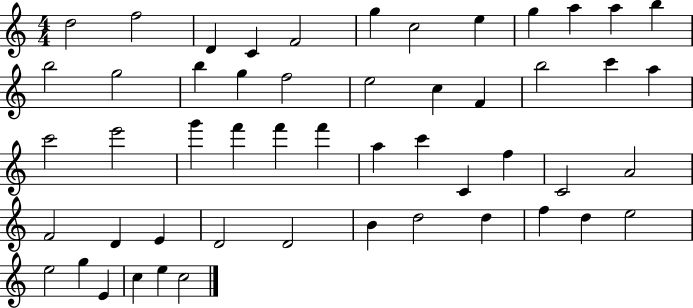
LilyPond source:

{
  \clef treble
  \numericTimeSignature
  \time 4/4
  \key c \major
  d''2 f''2 | d'4 c'4 f'2 | g''4 c''2 e''4 | g''4 a''4 a''4 b''4 | \break b''2 g''2 | b''4 g''4 f''2 | e''2 c''4 f'4 | b''2 c'''4 a''4 | \break c'''2 e'''2 | g'''4 f'''4 f'''4 f'''4 | a''4 c'''4 c'4 f''4 | c'2 a'2 | \break f'2 d'4 e'4 | d'2 d'2 | b'4 d''2 d''4 | f''4 d''4 e''2 | \break e''2 g''4 e'4 | c''4 e''4 c''2 | \bar "|."
}